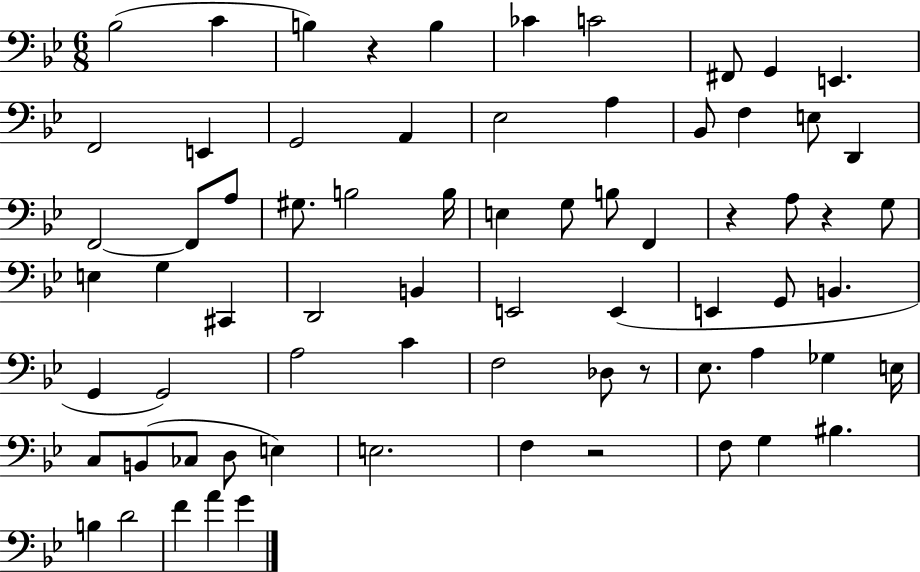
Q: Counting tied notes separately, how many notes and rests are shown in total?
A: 71